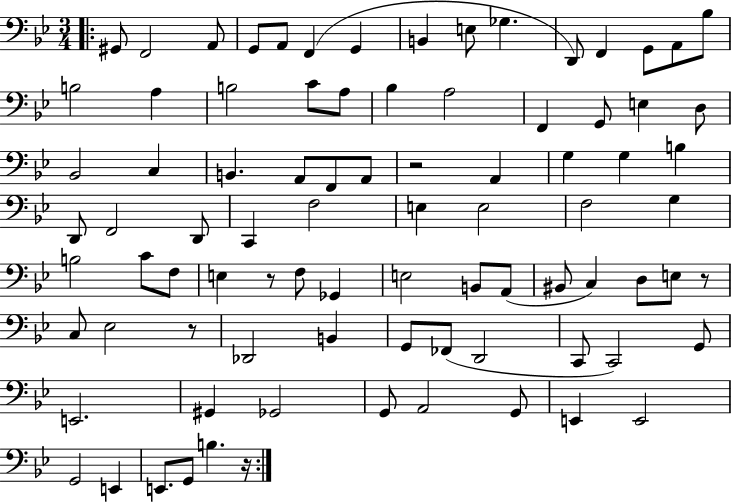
{
  \clef bass
  \numericTimeSignature
  \time 3/4
  \key bes \major
  \repeat volta 2 { \bar ".|:" gis,8 f,2 a,8 | g,8 a,8 f,4( g,4 | b,4 e8 ges4. | d,8) f,4 g,8 a,8 bes8 | \break b2 a4 | b2 c'8 a8 | bes4 a2 | f,4 g,8 e4 d8 | \break bes,2 c4 | b,4. a,8 f,8 a,8 | r2 a,4 | g4 g4 b4 | \break d,8 f,2 d,8 | c,4 f2 | e4 e2 | f2 g4 | \break b2 c'8 f8 | e4 r8 f8 ges,4 | e2 b,8 a,8( | bis,8 c4) d8 e8 r8 | \break c8 ees2 r8 | des,2 b,4 | g,8 fes,8( d,2 | c,8 c,2) g,8 | \break e,2. | gis,4 ges,2 | g,8 a,2 g,8 | e,4 e,2 | \break g,2 e,4 | e,8. g,8 b4. r16 | }
}